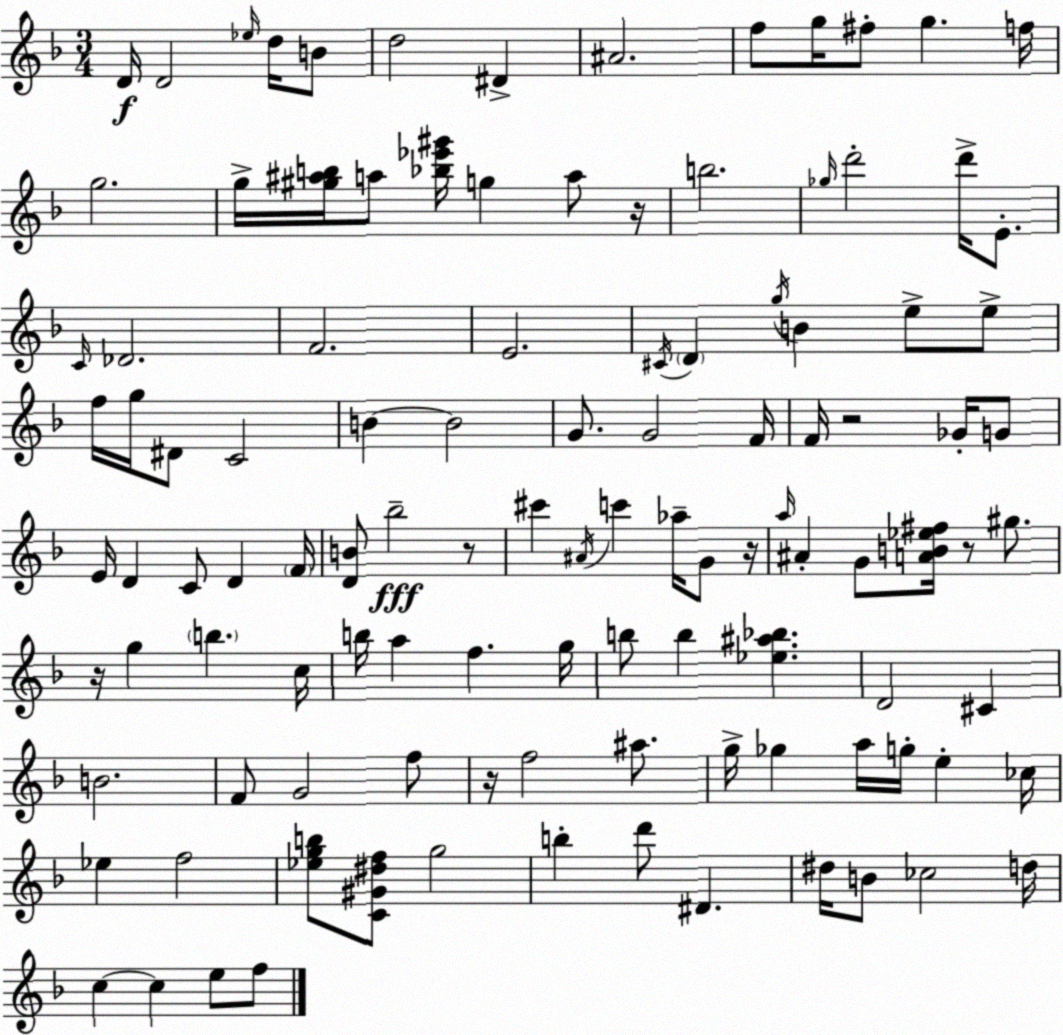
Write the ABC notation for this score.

X:1
T:
M:3/4
L:1/8
K:F
!f!D/2 D4 {_e/2} d/2 =B | d4 !accent!^D2 | ^A6 | f g/2 .^f g3 =f/2 |
g6 | !accent!g/2 [^g^a=b]/2 =a [_b_e'^g']/2 =g2 =a z/2 | =b6 | {_g/2} .d'4 !accent!d'/2 .E3/2 |
{C/2} _D6 | F6 | E6 | {/^C/2} D2 {/g/2} =B2 !accent!e !accent!e |
f/2 g/2 ^D C4 | =B2- =B4 | G3/2 G4 F/2 | F/2 z4 ._G/2 =G |
E/2 D2 C D2 F/2 | [D=B] !fff!!tenuto!_b4 z | ^c'2 {/^A/2} =c'2 !tenuto!_a/2 G z/2 | {a/2} .^A2 G [=A=B_e^f]/2 z ^g3/2 |
z/2 g2 =b3 c/2 | =b/2 a2 f3 g/2 | =b =b2 [_e^a_b]3 | D4 ^C2 |
=B6 | F G4 f | z/2 f4 ^a3/2 | !accent!g/2 _g2 a/2 .=g/2 .e2 _c/2 |
_e2 f4 | [_eg=b] [C^G^df] =g4 | .=b2 d' ^D3 | ^d/2 =B _c4 =d/2 |
c2- c2 e f |]